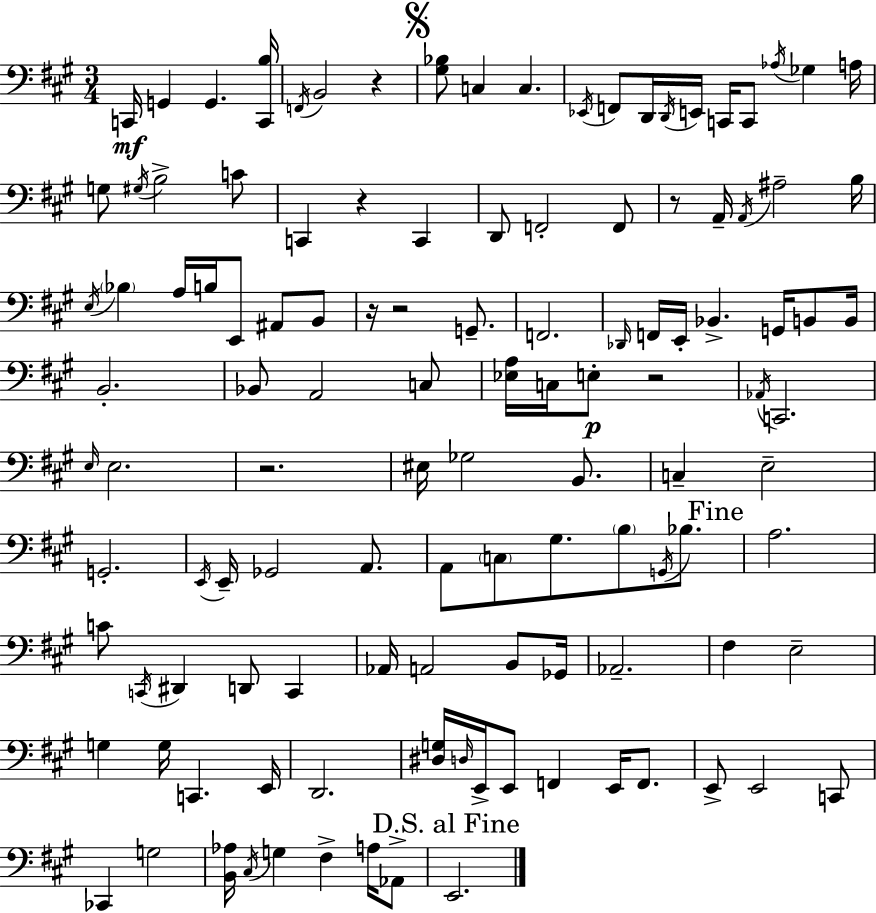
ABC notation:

X:1
T:
M:3/4
L:1/8
K:A clef=bass
!mf!=C,,/2 =G,,2 =G,,3 [=C,,B,]/2 | {/=F,,/2} B,,4 z2 !segno!| [G,_B,] =C,2 =C,3 | {/_E,,/2} =F,, D,,/2 {/D,,/2} =E,,/2 =C,,/2 =C,, {/_A,/2} _G,2 =A,/2 |
=G, {/^G,/2} !accent!B,4 =C | =C,,2 z2 =C,,2 | D,, .=F,,4 =F,, | z !tenuto!A,,/2 {/A,,/2} !tenuto!^A,4 B,/2 |
{/E,/2} _B,2 A,/2 =B,/2 E,, ^A,, =B,, | z/2 z4 !tenuto!=G,,3/2 | =F,,6 | {_D,,/2} =F,,/2 .E,,/2 !accent!_B,,3 =G,,/2 =B,, =B,,/2 |
.B,,6 | _B,, A,,4 =C, | [_E,A,]/2 =C,/2 !p!.=E, z4 | {/_A,,/2} =C,,6 |
{E,/2} E,6 | z6 | ^E,/2 _G,4 B,,3/2 | !tenuto!=C,2 !tenuto!E,4 |
.=G,,6 | {/E,,/2} !tenuto!E,,/2 _G,,4 A,,3/2 | A,, =C, G,3/2 B, {/=G,,/2} _B,3/2 "^Fine"| A,6 |
=C {/=C,,/2} ^D,,2 =D,, =C,,2 | _A,,/2 =A,,4 B,, _G,,/2 | !tenuto!_A,,6 | F,2 !tenuto!E,4 |
=G,2 =G,/2 =C,,3 E,,/2 | D,,6 | [^D,=G,]/2 {=D,/2} !accent!E,,/2 E,, =F,,2 E,,/2 =F,,3/2 | !accent!E,, E,,4 =C,, |
_C,,2 =G,4 | [B,,_A,]/2 {/C,/2} =G,2 !accent!F,2 =A,/2 !accent!_A,, | E,,6 "^D.S. al Fine"|]